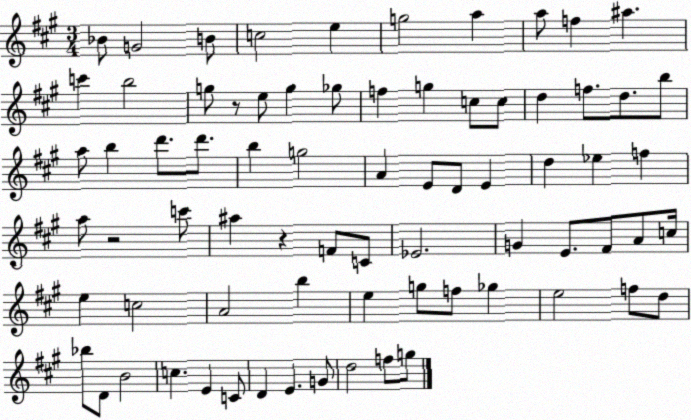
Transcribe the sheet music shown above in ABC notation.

X:1
T:
M:3/4
L:1/8
K:A
_B =G4 =B | =c4 e2 | =g4 a2 | a =f2 ^a3 |
=c'2 b4 | =g z e =g2 _g | =f2 =g2 =c =c | d2 =f3/2 d3/2 b |
a b2 d'3/2 d'3/2 | b2 =g4 | A2 E D E2 | d2 _e2 =f2 |
a z4 =c' | ^a2 z2 =F =C | _E6 | =G2 E3/2 F A =c/2 |
e2 =c4 | A4 b2 | e2 =g =f _g2 | e4 =f d |
_b D =B4 | =c3 E2 =C | D2 E3 =G | d4 =f =g |]